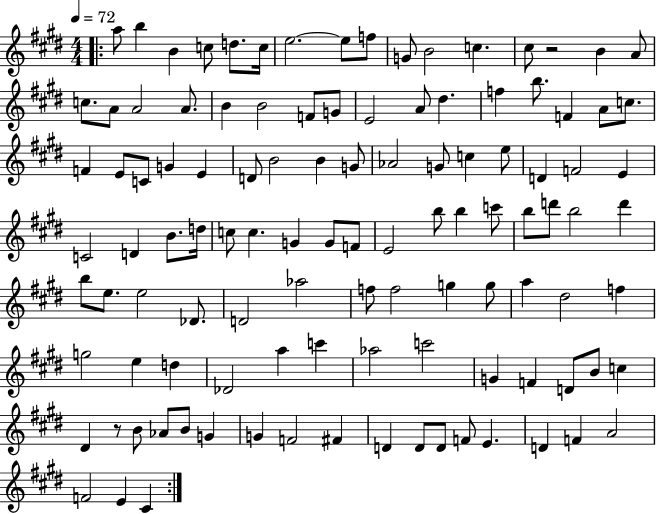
X:1
T:
M:4/4
L:1/8
Q:1/4=72
K:E
|: a b2 B2 =c =d3/2 =c/2 | e6- e =f | =G B4 =c3 | c z4 B2 A |
=c3/2 A A4 A3/2 | B2 B4 =F =G | E4 A d3 | =f2 b3/2 =F2 A =c3/2 |
=F2 E =C =G2 E2 | =D B4 B2 =G | _A4 =G =c2 e | =D2 =F4 E2 |
=C4 =D2 B3/2 =d/2 | =c =c3 =G2 =G =F | E4 b b2 =c' | b =d' b4 =d'2 |
b e3/2 e4 _D3/2 | =D4 _a4 | =f =f4 =g2 =g | a2 d4 =f2 |
=g4 e2 =d2 | _D4 a2 =c'2 | _a4 =c'4 | =G2 =F2 =D B =c2 |
D2 z B _A B =G2 | =G2 =F4 ^F2 | =D2 =D =D =F E3 | =D2 =F2 A4 |
=F4 E2 C2 :|